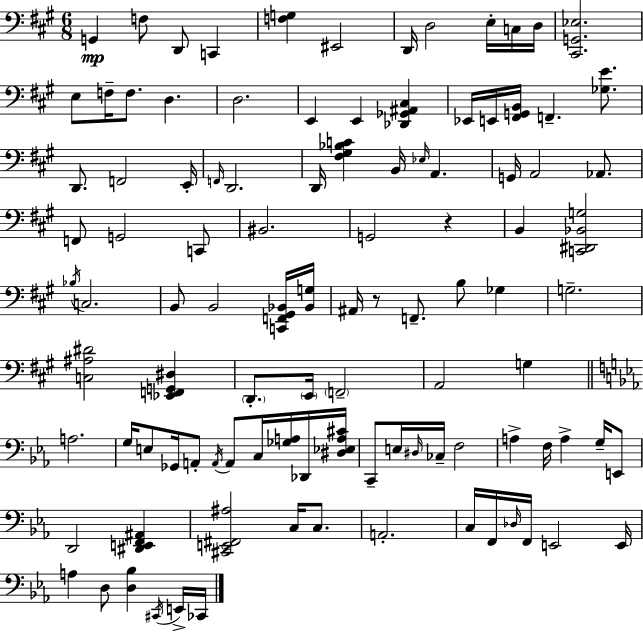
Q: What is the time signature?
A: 6/8